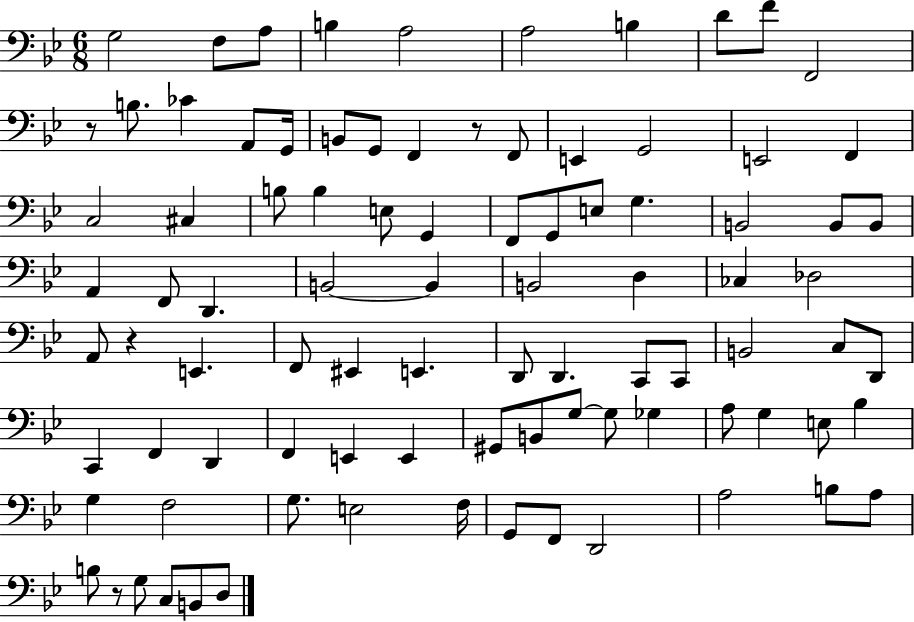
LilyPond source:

{
  \clef bass
  \numericTimeSignature
  \time 6/8
  \key bes \major
  g2 f8 a8 | b4 a2 | a2 b4 | d'8 f'8 f,2 | \break r8 b8. ces'4 a,8 g,16 | b,8 g,8 f,4 r8 f,8 | e,4 g,2 | e,2 f,4 | \break c2 cis4 | b8 b4 e8 g,4 | f,8 g,8 e8 g4. | b,2 b,8 b,8 | \break a,4 f,8 d,4. | b,2~ b,4 | b,2 d4 | ces4 des2 | \break a,8 r4 e,4. | f,8 eis,4 e,4. | d,8 d,4. c,8 c,8 | b,2 c8 d,8 | \break c,4 f,4 d,4 | f,4 e,4 e,4 | gis,8 b,8 g8~ g8 ges4 | a8 g4 e8 bes4 | \break g4 f2 | g8. e2 f16 | g,8 f,8 d,2 | a2 b8 a8 | \break b8 r8 g8 c8 b,8 d8 | \bar "|."
}